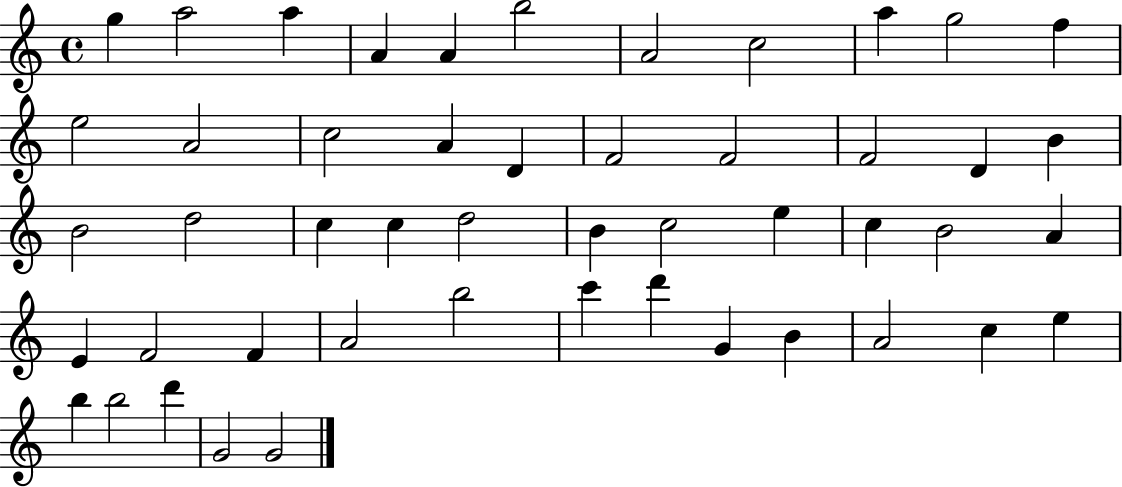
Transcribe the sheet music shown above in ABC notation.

X:1
T:
M:C
L:1/8
K:C
g2 a4 a2 | A2 A2 b4 | A4 c4 | a2 g4 f2 |
e4 A4 | c4 A2 D2 | F4 F4 | F4 D2 B2 |
B4 d4 | c2 c2 d4 | B2 c4 e2 | c2 B4 A2 |
E2 F4 F2 | A4 b4 | c'2 d'2 G2 B2 | A4 c2 e2 |
b2 b4 d'2 | G4 G4 |]